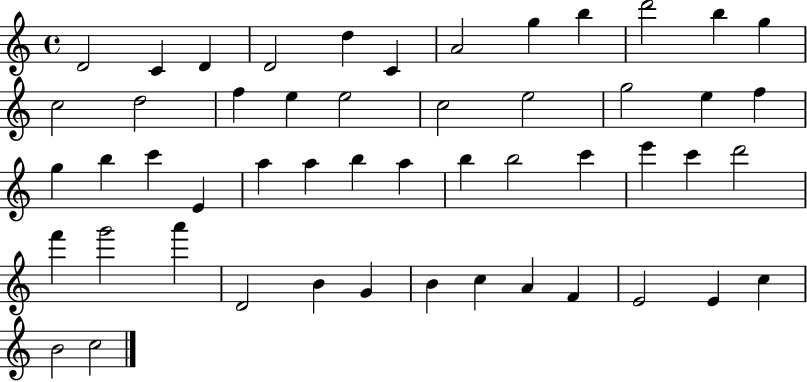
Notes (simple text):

D4/h C4/q D4/q D4/h D5/q C4/q A4/h G5/q B5/q D6/h B5/q G5/q C5/h D5/h F5/q E5/q E5/h C5/h E5/h G5/h E5/q F5/q G5/q B5/q C6/q E4/q A5/q A5/q B5/q A5/q B5/q B5/h C6/q E6/q C6/q D6/h F6/q G6/h A6/q D4/h B4/q G4/q B4/q C5/q A4/q F4/q E4/h E4/q C5/q B4/h C5/h